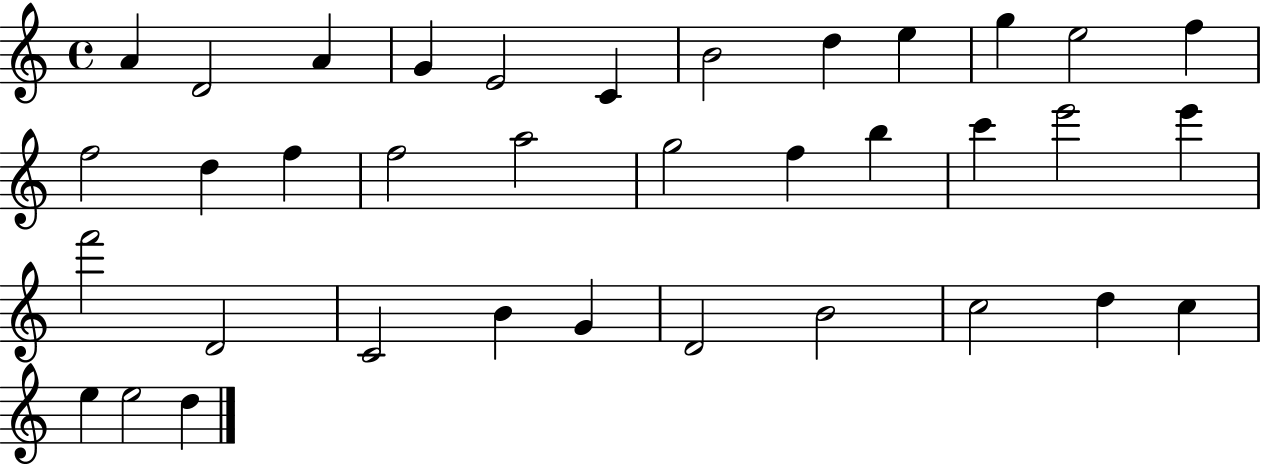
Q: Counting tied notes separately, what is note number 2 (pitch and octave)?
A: D4